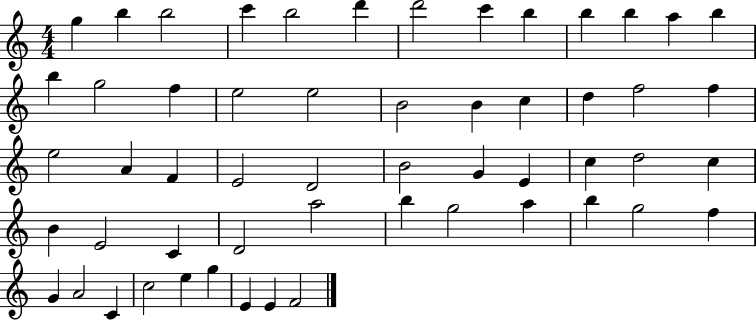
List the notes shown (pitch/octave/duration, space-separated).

G5/q B5/q B5/h C6/q B5/h D6/q D6/h C6/q B5/q B5/q B5/q A5/q B5/q B5/q G5/h F5/q E5/h E5/h B4/h B4/q C5/q D5/q F5/h F5/q E5/h A4/q F4/q E4/h D4/h B4/h G4/q E4/q C5/q D5/h C5/q B4/q E4/h C4/q D4/h A5/h B5/q G5/h A5/q B5/q G5/h F5/q G4/q A4/h C4/q C5/h E5/q G5/q E4/q E4/q F4/h